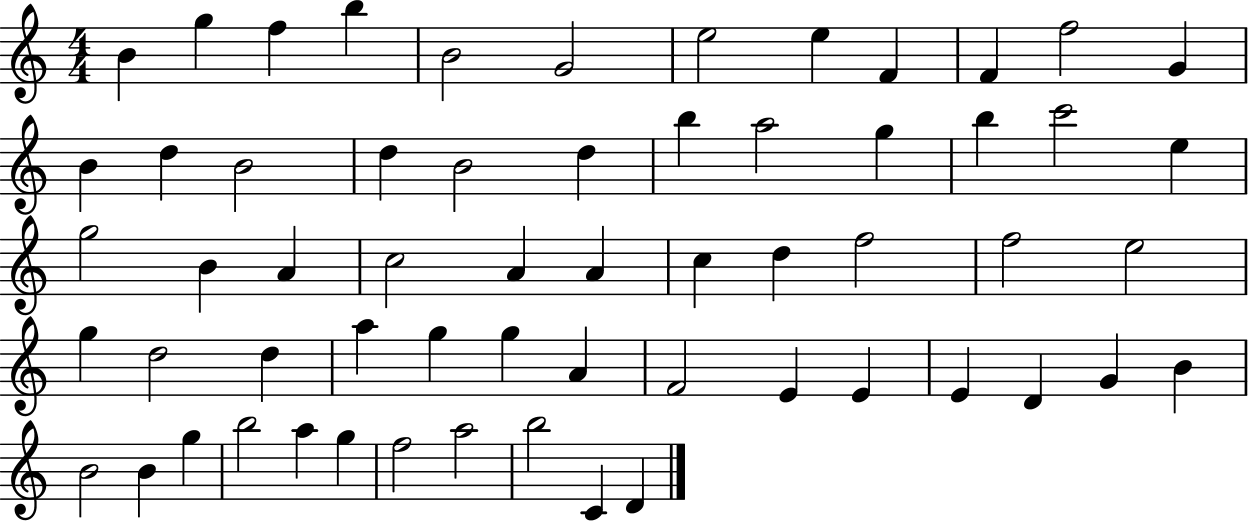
X:1
T:
M:4/4
L:1/8
K:C
B2 g2 f2 b2 | B4 G4 | e4 e2 F2 | F2 f4 G2 |
B2 d2 B4 | d2 B4 d2 | b2 a4 g2 | b2 c'4 e2 |
g4 B2 A2 | c4 A2 A2 | c2 d2 f4 | f4 e4 |
g2 d4 d2 | a2 g2 g2 A2 | F4 E2 E2 | E2 D2 G2 B2 |
B4 B2 g2 | b4 a2 g2 | f4 a4 | b4 C2 D2 |]